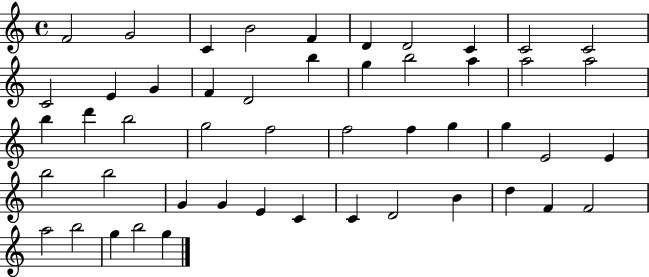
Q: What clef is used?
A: treble